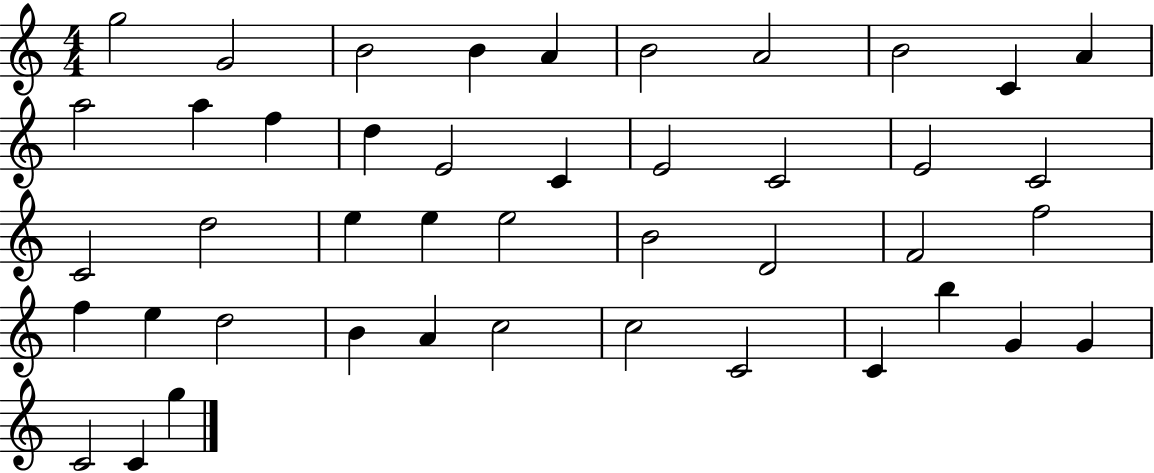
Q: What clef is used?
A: treble